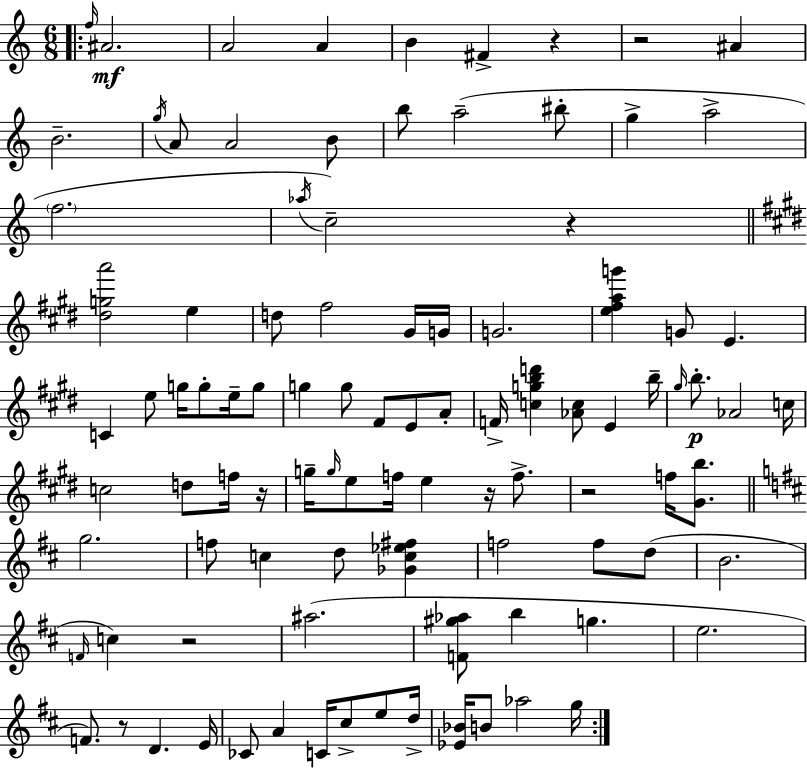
{F5/s} A#4/h. A4/h A4/q B4/q F#4/q R/q R/h A#4/q B4/h. {G5/s} A4/e A4/h B4/e B5/e A5/h B#5/e G5/q A5/h F5/h. {Ab5/s} C5/h R/q [D#5,G5,A6]/h E5/q D5/e F#5/h G#4/s G4/s G4/h. [E5,F#5,A5,G6]/q G4/e E4/q. C4/q E5/e G5/s G5/e E5/s G5/e G5/q G5/e F#4/e E4/e A4/e F4/s [C5,G5,B5,D6]/q [Ab4,C5]/e E4/q B5/s {G#5/s} B5/e. Ab4/h C5/s C5/h D5/e F5/s R/s G5/s {G5/s} E5/e F5/s E5/q R/s F5/e. R/h F5/s [G#4,B5]/e. G5/h. F5/e C5/q D5/e [Gb4,C5,Eb5,F#5]/q F5/h F5/e D5/e B4/h. {F4/s} C5/q R/h A#5/h. [F4,G#5,Ab5]/e B5/q G5/q. E5/h. F4/e. R/e D4/q. E4/s Cb4/e A4/q C4/s C#5/e E5/e D5/s [Eb4,Bb4]/s B4/e Ab5/h G5/s